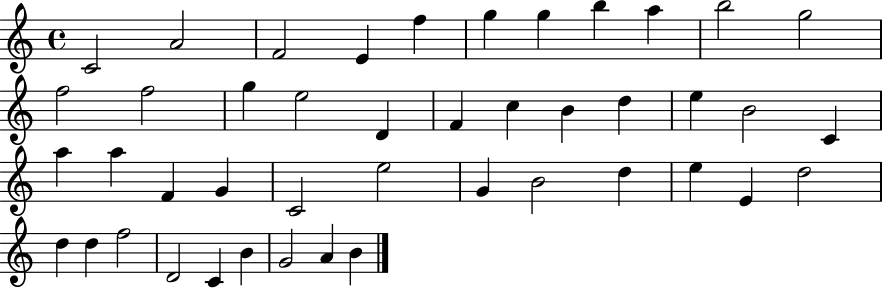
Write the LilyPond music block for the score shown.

{
  \clef treble
  \time 4/4
  \defaultTimeSignature
  \key c \major
  c'2 a'2 | f'2 e'4 f''4 | g''4 g''4 b''4 a''4 | b''2 g''2 | \break f''2 f''2 | g''4 e''2 d'4 | f'4 c''4 b'4 d''4 | e''4 b'2 c'4 | \break a''4 a''4 f'4 g'4 | c'2 e''2 | g'4 b'2 d''4 | e''4 e'4 d''2 | \break d''4 d''4 f''2 | d'2 c'4 b'4 | g'2 a'4 b'4 | \bar "|."
}